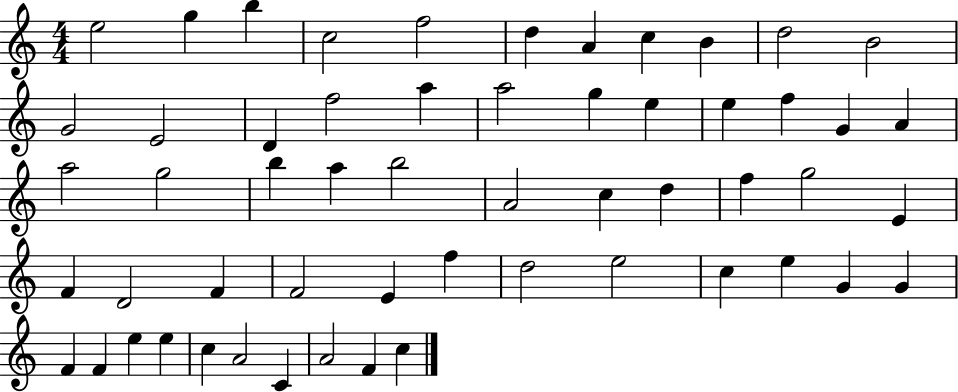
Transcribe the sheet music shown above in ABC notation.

X:1
T:
M:4/4
L:1/8
K:C
e4 g2 b2 | c4 f4 | d2 A2 c2 B2 | d4 B4 |
G4 E4 | D2 f4 a2 | a4 g2 e2 | e2 f2 G2 A2 |
a4 g4 | b2 a2 b4 | A4 c2 d2 | f2 g4 E2 |
F2 D4 F2 | F4 E2 f2 | d4 e4 | c2 e2 G2 G2 |
F2 F2 e2 e2 | c2 A4 C2 | A4 F2 c2 |]